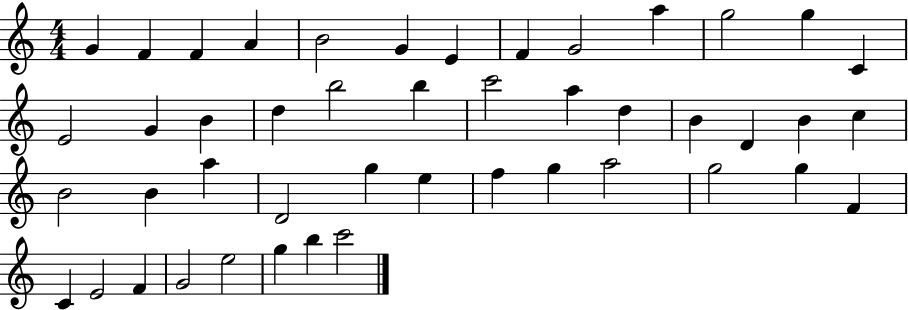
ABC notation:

X:1
T:
M:4/4
L:1/8
K:C
G2 F2 F2 A2 | B4 G2 E2 | F2 G4 a2 | g4 g2 C2 |
E4 G2 B2 | d2 b4 b2 | c'4 a2 d2 | B2 D2 B2 c2 |
B4 B2 a2 | D4 g2 e2 | f2 g2 a4 | g4 g2 F2 |
C2 E4 F2 | G4 e4 | g2 b2 c'4 |]